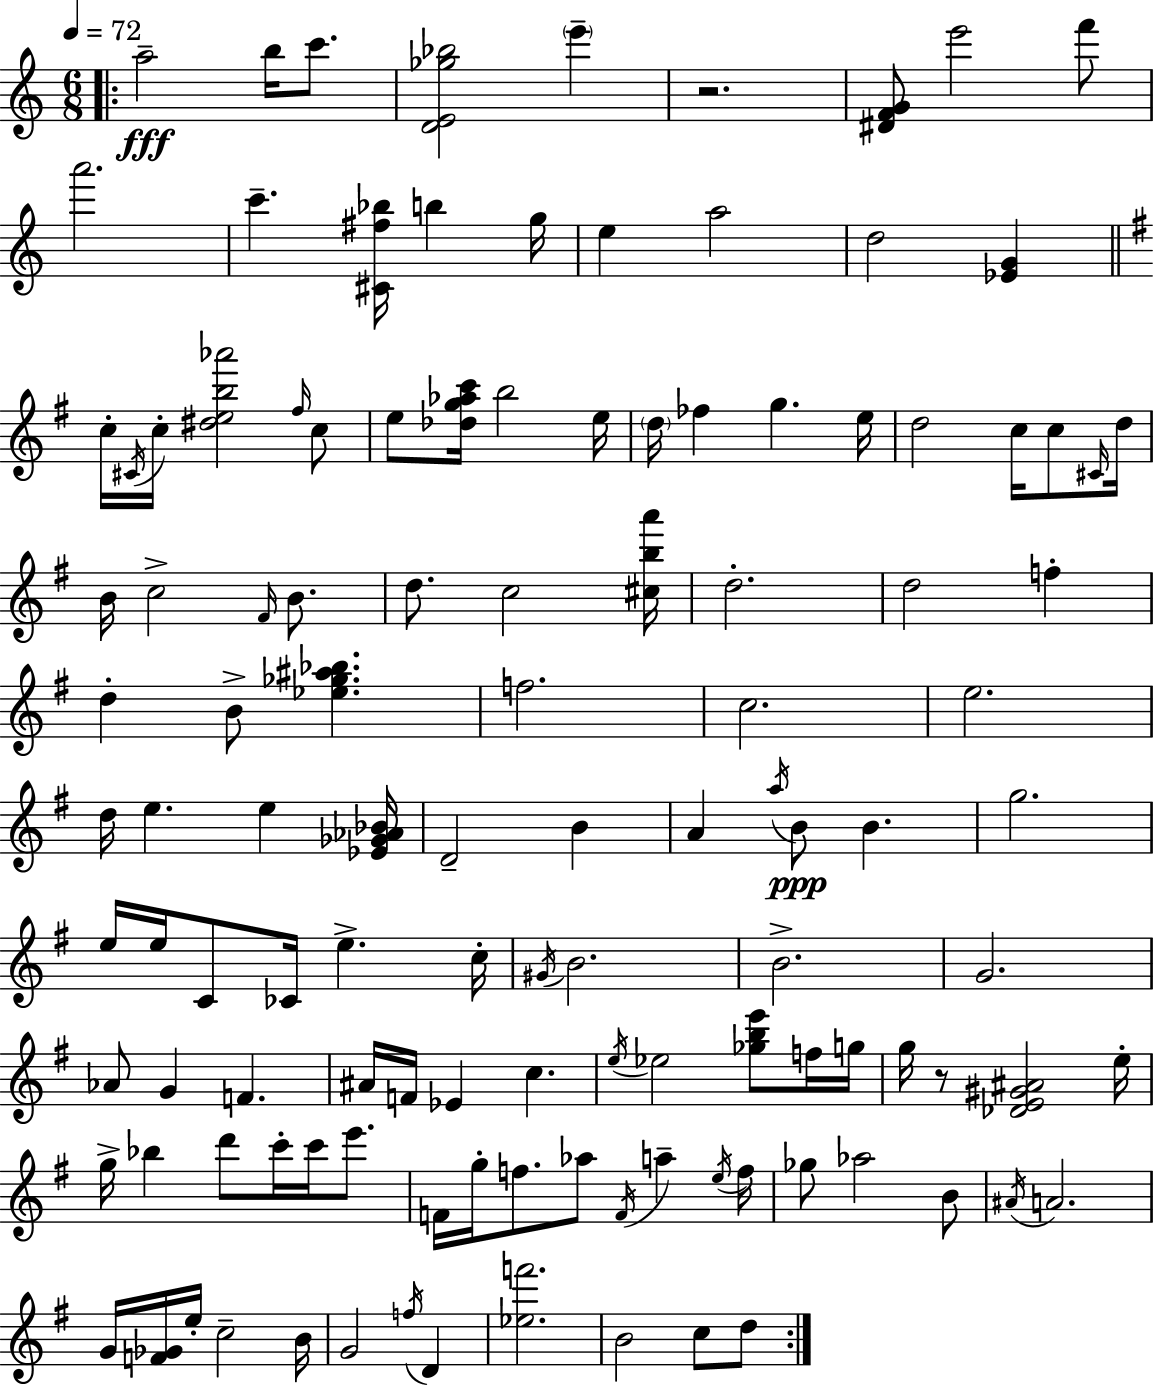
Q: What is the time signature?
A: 6/8